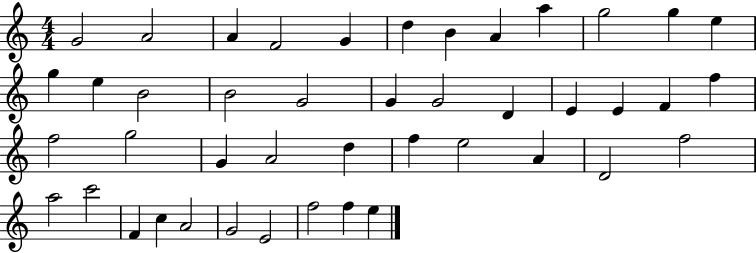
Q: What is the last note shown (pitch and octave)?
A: E5